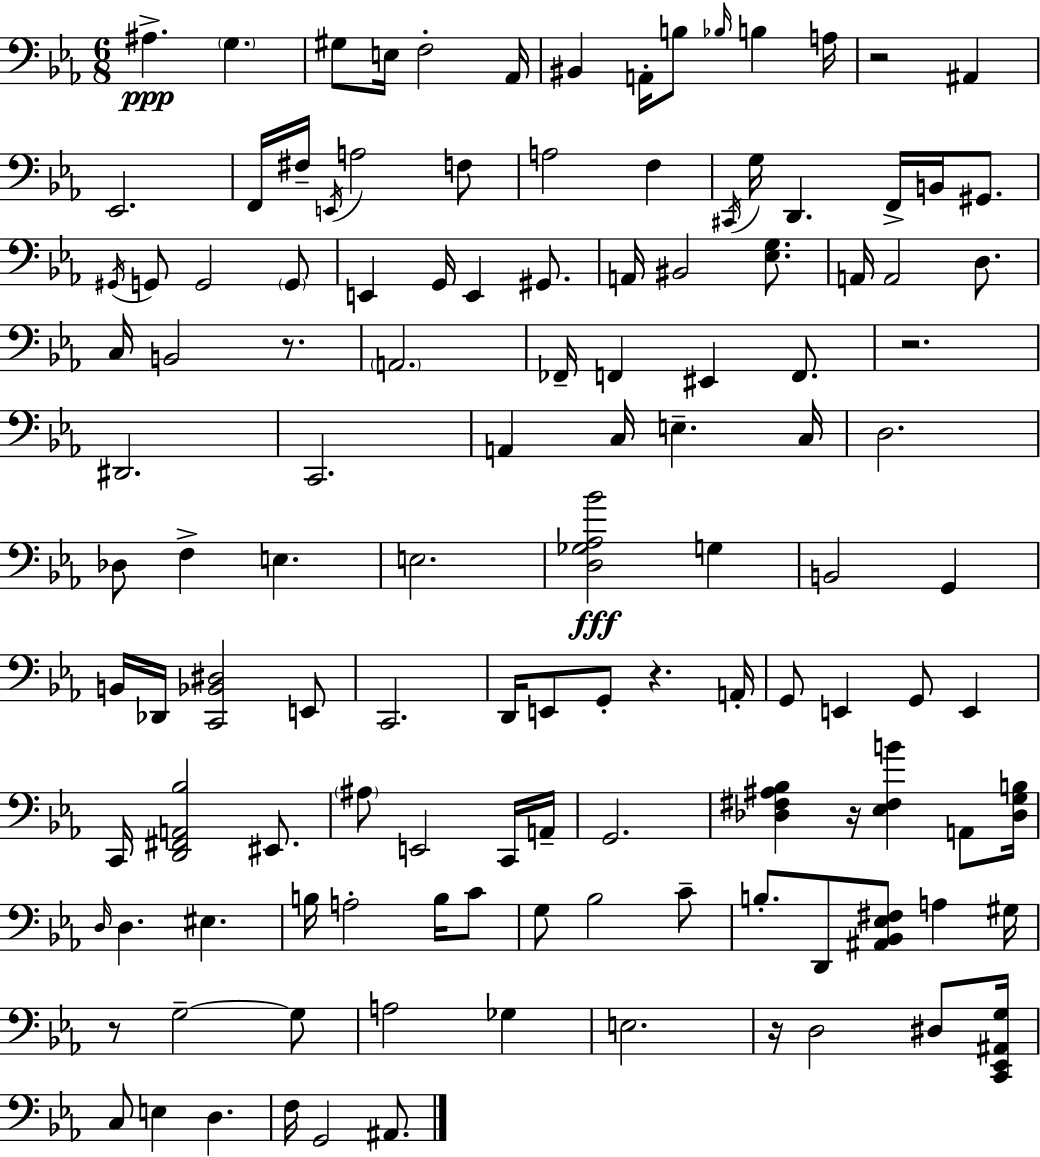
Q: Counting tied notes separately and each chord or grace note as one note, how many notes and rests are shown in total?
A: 124